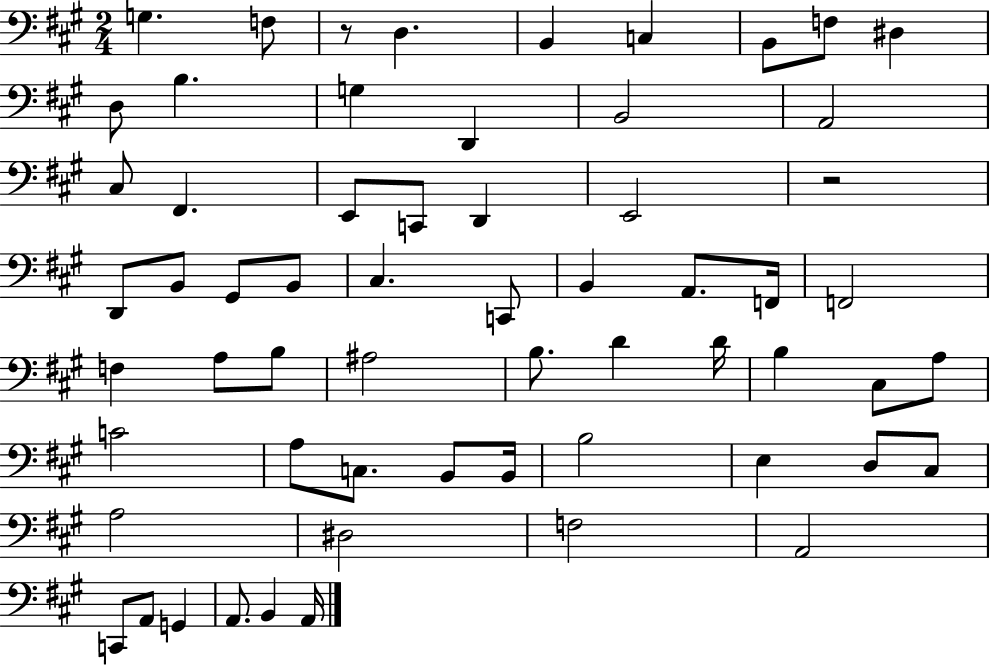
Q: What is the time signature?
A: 2/4